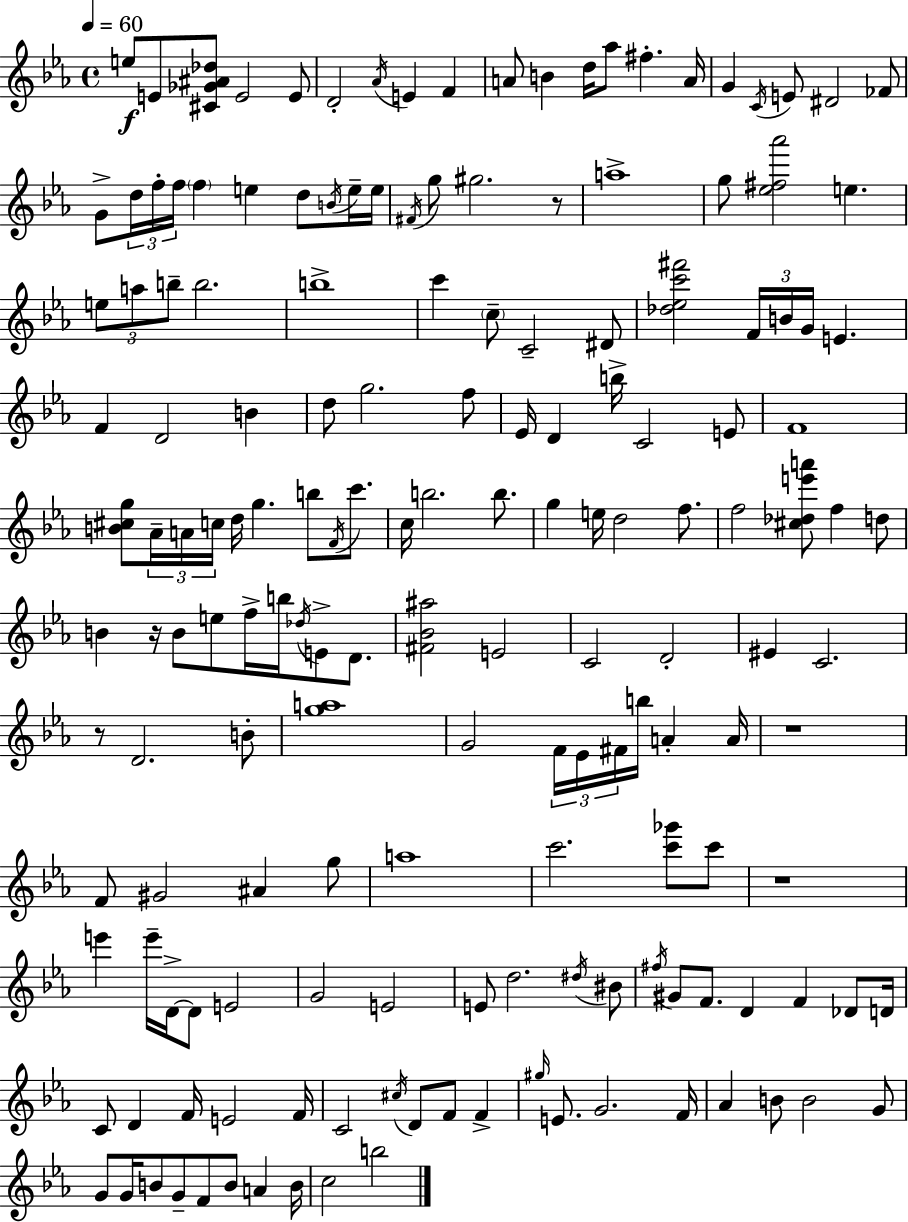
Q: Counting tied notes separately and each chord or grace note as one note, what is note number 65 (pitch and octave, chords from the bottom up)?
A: Ab4